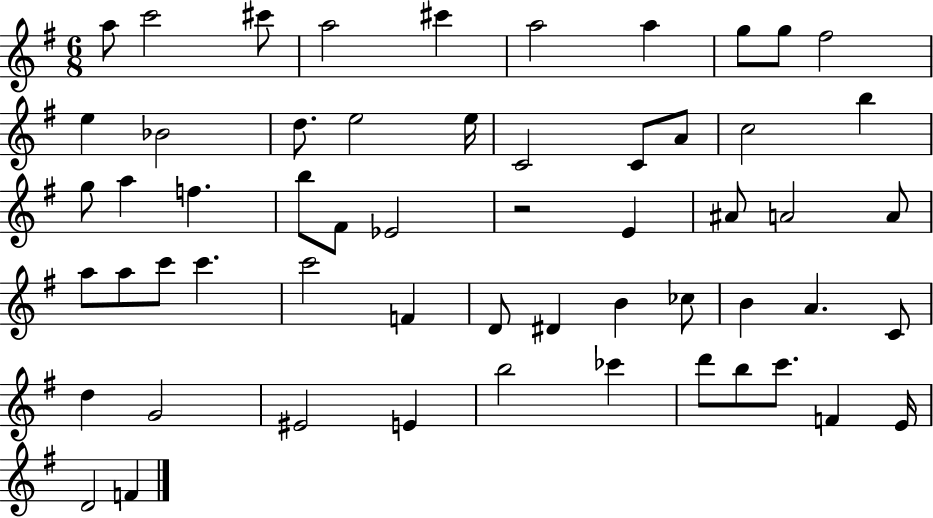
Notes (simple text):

A5/e C6/h C#6/e A5/h C#6/q A5/h A5/q G5/e G5/e F#5/h E5/q Bb4/h D5/e. E5/h E5/s C4/h C4/e A4/e C5/h B5/q G5/e A5/q F5/q. B5/e F#4/e Eb4/h R/h E4/q A#4/e A4/h A4/e A5/e A5/e C6/e C6/q. C6/h F4/q D4/e D#4/q B4/q Cb5/e B4/q A4/q. C4/e D5/q G4/h E#4/h E4/q B5/h Cb6/q D6/e B5/e C6/e. F4/q E4/s D4/h F4/q